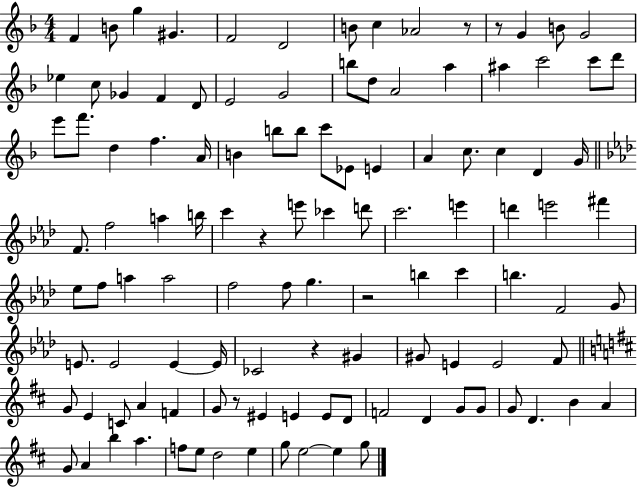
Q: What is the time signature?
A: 4/4